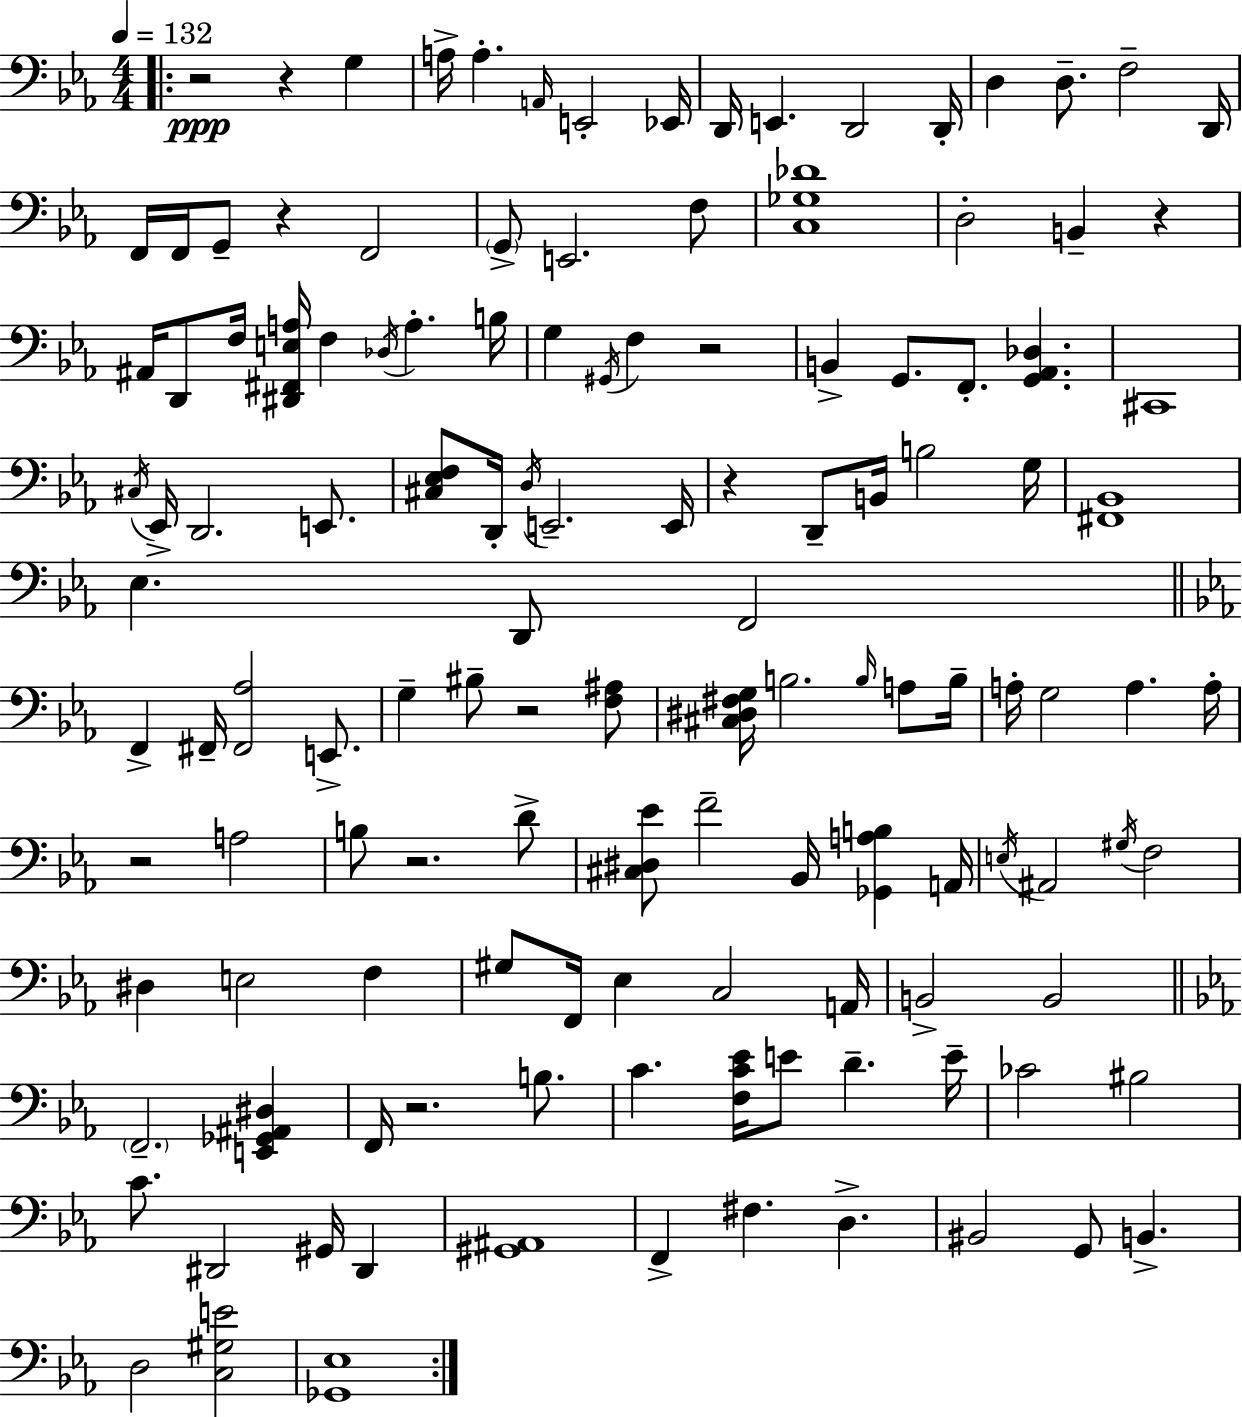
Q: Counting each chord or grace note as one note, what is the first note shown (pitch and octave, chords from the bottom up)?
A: G3